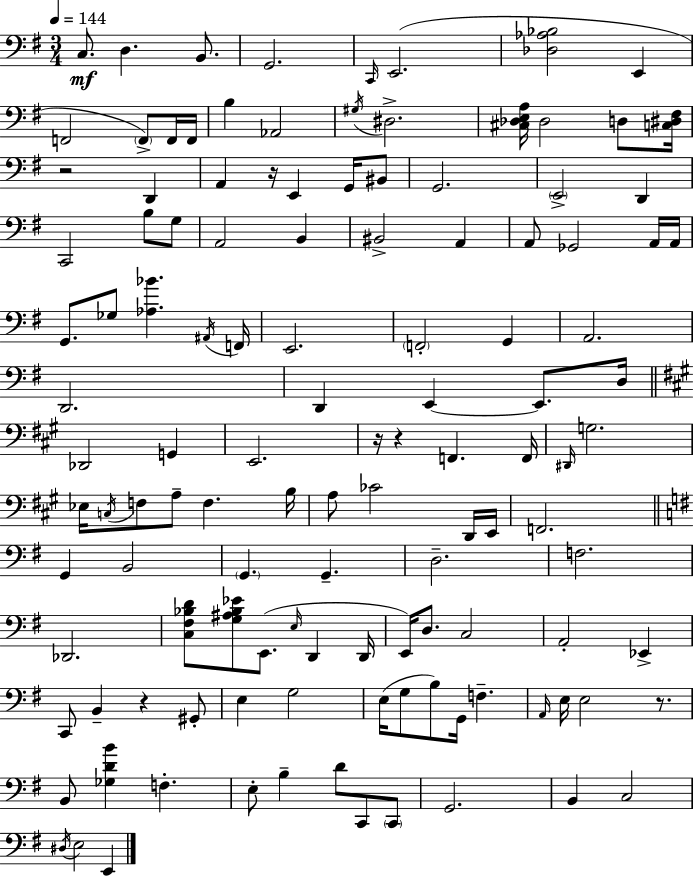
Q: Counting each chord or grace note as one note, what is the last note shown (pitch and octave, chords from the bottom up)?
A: E2